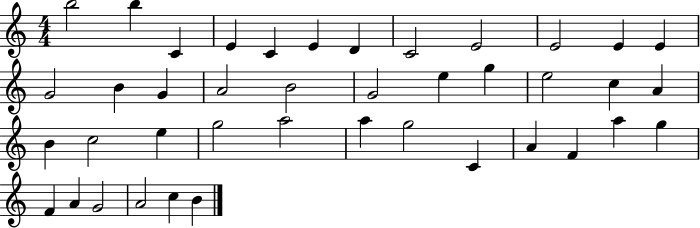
{
  \clef treble
  \numericTimeSignature
  \time 4/4
  \key c \major
  b''2 b''4 c'4 | e'4 c'4 e'4 d'4 | c'2 e'2 | e'2 e'4 e'4 | \break g'2 b'4 g'4 | a'2 b'2 | g'2 e''4 g''4 | e''2 c''4 a'4 | \break b'4 c''2 e''4 | g''2 a''2 | a''4 g''2 c'4 | a'4 f'4 a''4 g''4 | \break f'4 a'4 g'2 | a'2 c''4 b'4 | \bar "|."
}